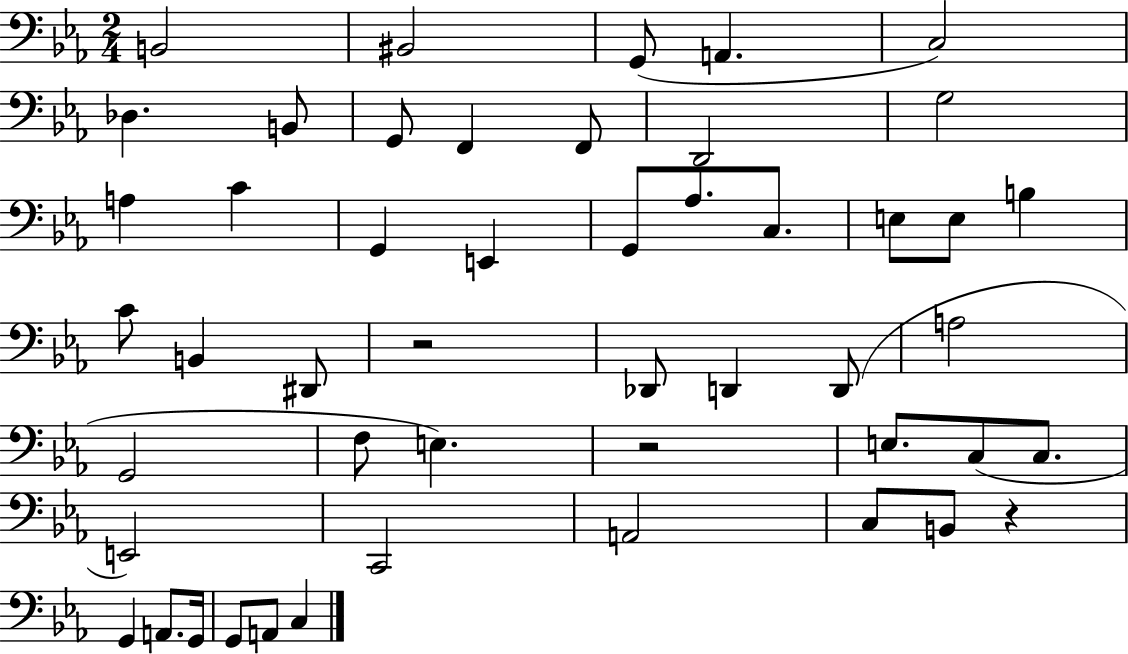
{
  \clef bass
  \numericTimeSignature
  \time 2/4
  \key ees \major
  b,2 | bis,2 | g,8( a,4. | c2) | \break des4. b,8 | g,8 f,4 f,8 | d,2 | g2 | \break a4 c'4 | g,4 e,4 | g,8 aes8. c8. | e8 e8 b4 | \break c'8 b,4 dis,8 | r2 | des,8 d,4 d,8( | a2 | \break g,2 | f8 e4.) | r2 | e8. c8( c8. | \break e,2) | c,2 | a,2 | c8 b,8 r4 | \break g,4 a,8. g,16 | g,8 a,8 c4 | \bar "|."
}